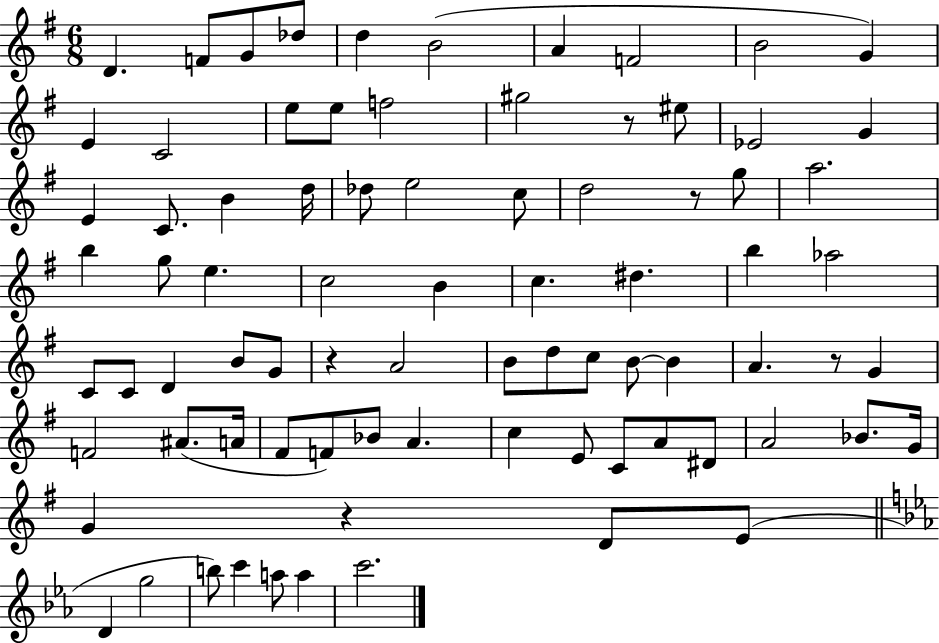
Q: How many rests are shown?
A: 5